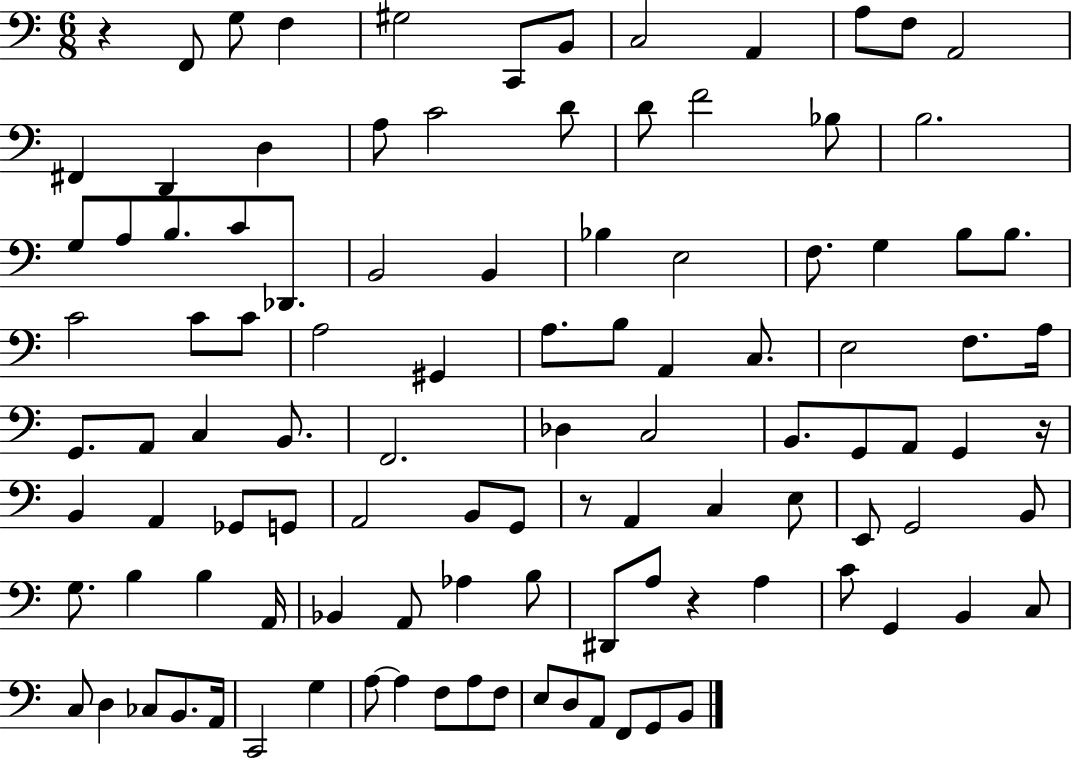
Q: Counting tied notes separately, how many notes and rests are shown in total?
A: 107